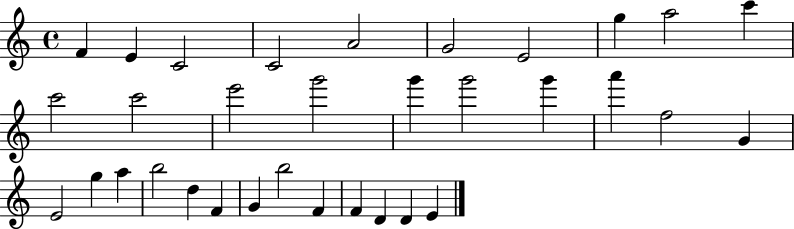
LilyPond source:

{
  \clef treble
  \time 4/4
  \defaultTimeSignature
  \key c \major
  f'4 e'4 c'2 | c'2 a'2 | g'2 e'2 | g''4 a''2 c'''4 | \break c'''2 c'''2 | e'''2 g'''2 | g'''4 g'''2 g'''4 | a'''4 f''2 g'4 | \break e'2 g''4 a''4 | b''2 d''4 f'4 | g'4 b''2 f'4 | f'4 d'4 d'4 e'4 | \break \bar "|."
}